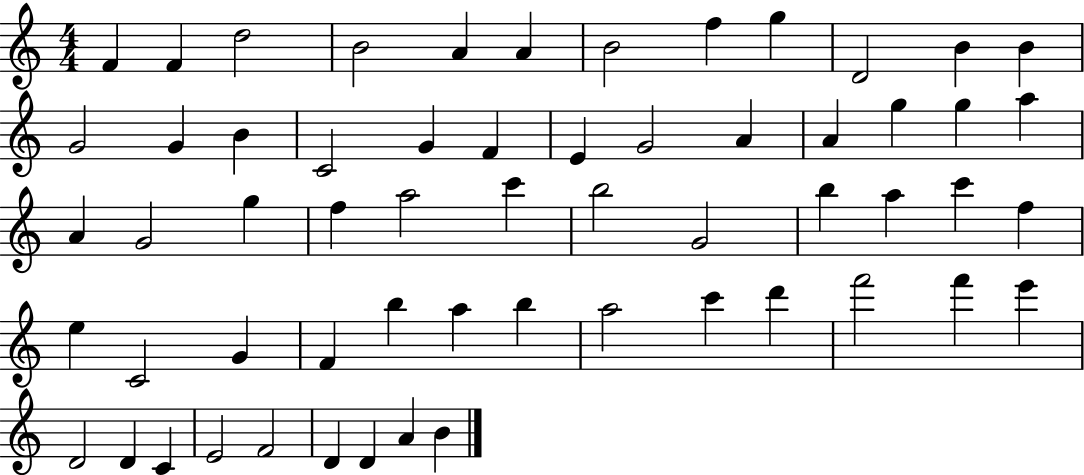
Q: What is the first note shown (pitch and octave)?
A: F4